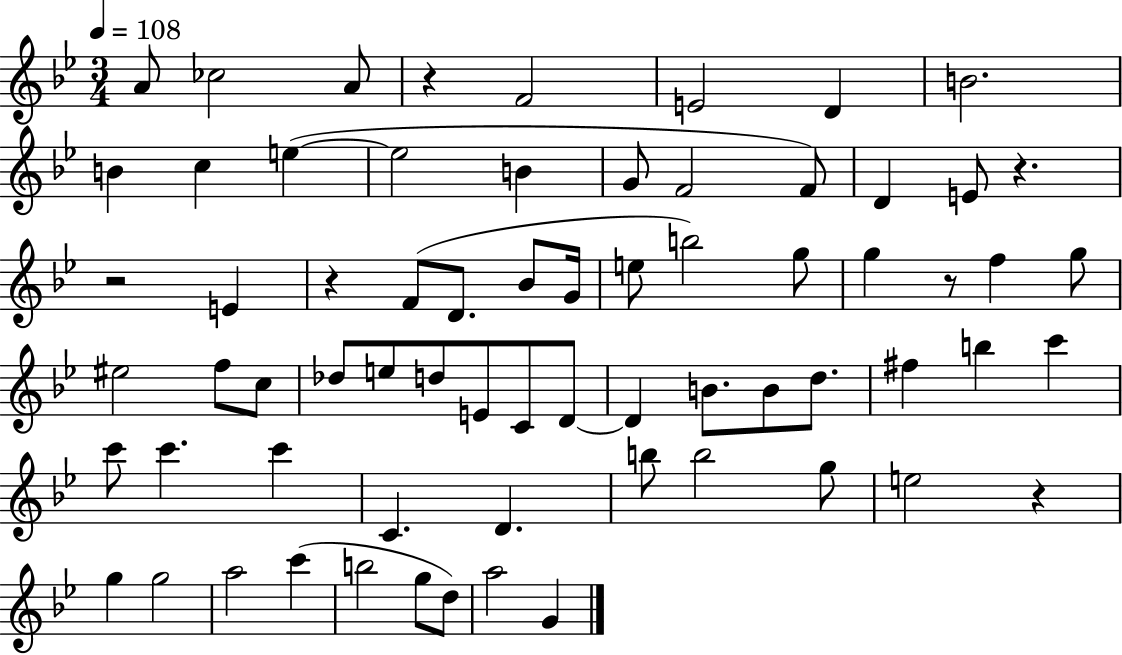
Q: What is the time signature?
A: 3/4